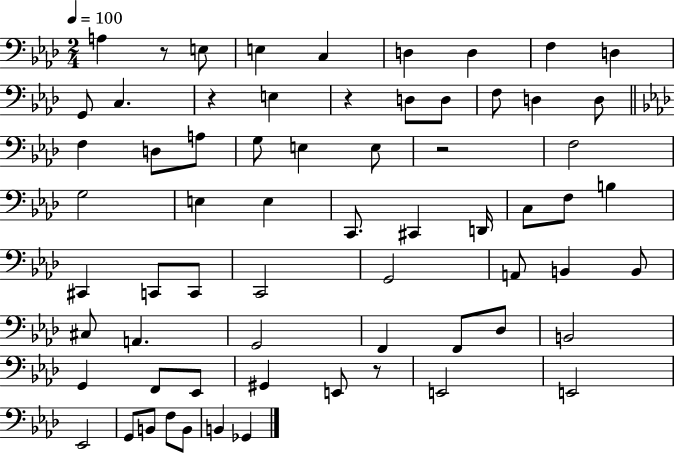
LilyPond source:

{
  \clef bass
  \numericTimeSignature
  \time 2/4
  \key aes \major
  \tempo 4 = 100
  a4 r8 e8 | e4 c4 | d4 d4 | f4 d4 | \break g,8 c4. | r4 e4 | r4 d8 d8 | f8 d4 d8 | \break \bar "||" \break \key aes \major f4 d8 a8 | g8 e4 e8 | r2 | f2 | \break g2 | e4 e4 | c,8. cis,4 d,16 | c8 f8 b4 | \break cis,4 c,8 c,8 | c,2 | g,2 | a,8 b,4 b,8 | \break cis8 a,4. | g,2 | f,4 f,8 des8 | b,2 | \break g,4 f,8 ees,8 | gis,4 e,8 r8 | e,2 | e,2 | \break ees,2 | g,8 b,8 f8 b,8 | b,4 ges,4 | \bar "|."
}